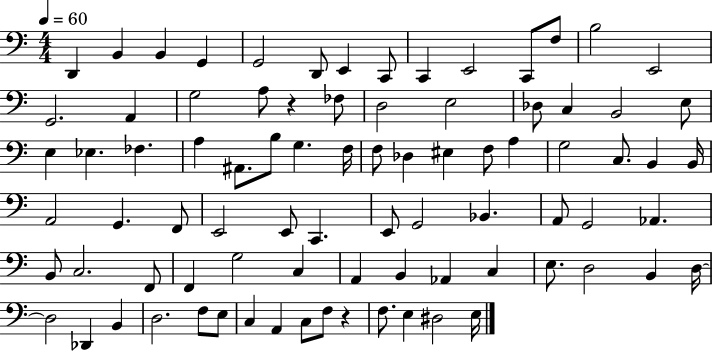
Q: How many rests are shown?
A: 2